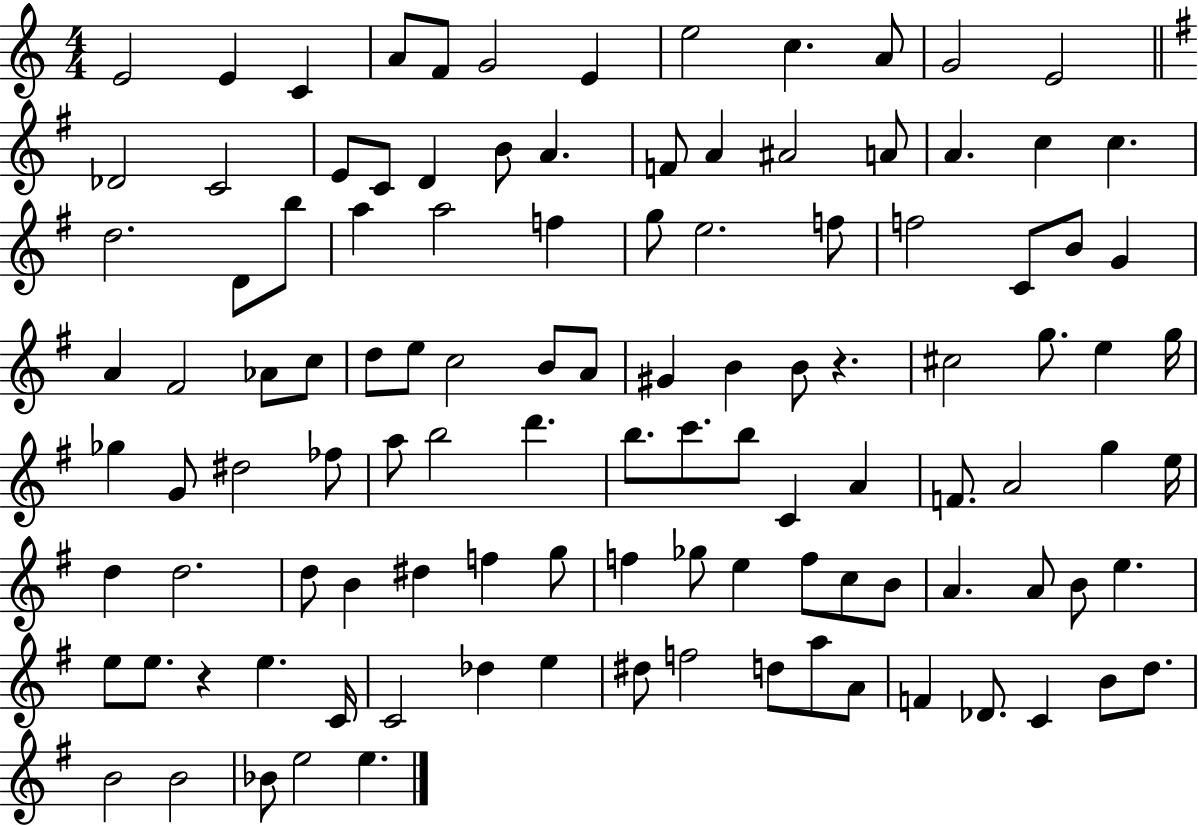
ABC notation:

X:1
T:
M:4/4
L:1/8
K:C
E4 E2 C2 | A F G4 E2 | e4 c3 A | G4 E4 ||
K:Em
_D4 C4 | E C D2 B A3 | =F A2 ^A4 =A | A3 c2 c3 |
d6 D b | a2 a4 =f2 | g e6 =f | =f4 C B G2 |
A2 F4 _A c | d e c4 B A | ^G2 B2 B z3 | ^c4 g3/2 e2 g/2 |
_g2 =G ^d4 _f | a b4 d'3 | b3/2 c'3/2 b C2 A2 | =F3/2 A4 g2 e/2 |
d2 d6 | d B2 ^d2 =f2 g | =f2 _g e2 =f c B | A3 A B e3 |
e e3/2 z2 e3 C/2 | C4 _d2 e2 | ^d =f4 =d a A | =F2 _D3/2 C2 B =d3/2 |
B4 B4 | _B e4 e3 |]